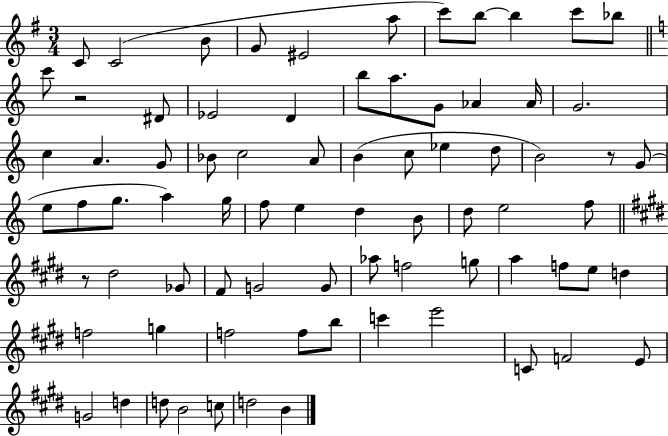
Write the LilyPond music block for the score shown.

{
  \clef treble
  \numericTimeSignature
  \time 3/4
  \key g \major
  c'8 c'2( b'8 | g'8 eis'2 a''8 | c'''8) b''8~ b''4 c'''8 bes''8 | \bar "||" \break \key a \minor c'''8 r2 dis'8 | ees'2 d'4 | b''8 a''8. g'8 aes'4 aes'16 | g'2. | \break c''4 a'4. g'8 | bes'8 c''2 a'8 | b'4( c''8 ees''4 d''8 | b'2) r8 g'8( | \break e''8 f''8 g''8. a''4) g''16 | f''8 e''4 d''4 b'8 | d''8 e''2 f''8 | \bar "||" \break \key e \major r8 dis''2 ges'8 | fis'8 g'2 g'8 | aes''8 f''2 g''8 | a''4 f''8 e''8 d''4 | \break f''2 g''4 | f''2 f''8 b''8 | c'''4 e'''2 | c'8 f'2 e'8 | \break g'2 d''4 | d''8 b'2 c''8 | d''2 b'4 | \bar "|."
}